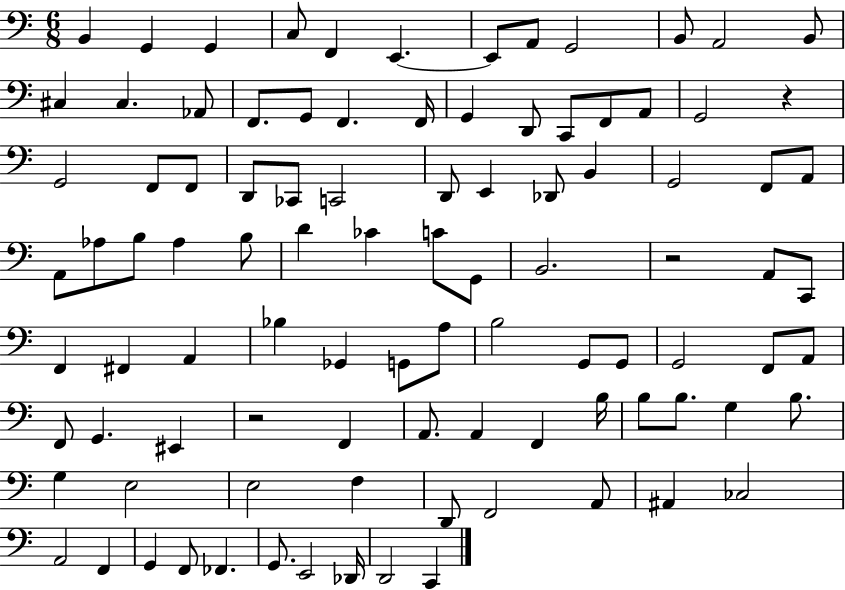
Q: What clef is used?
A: bass